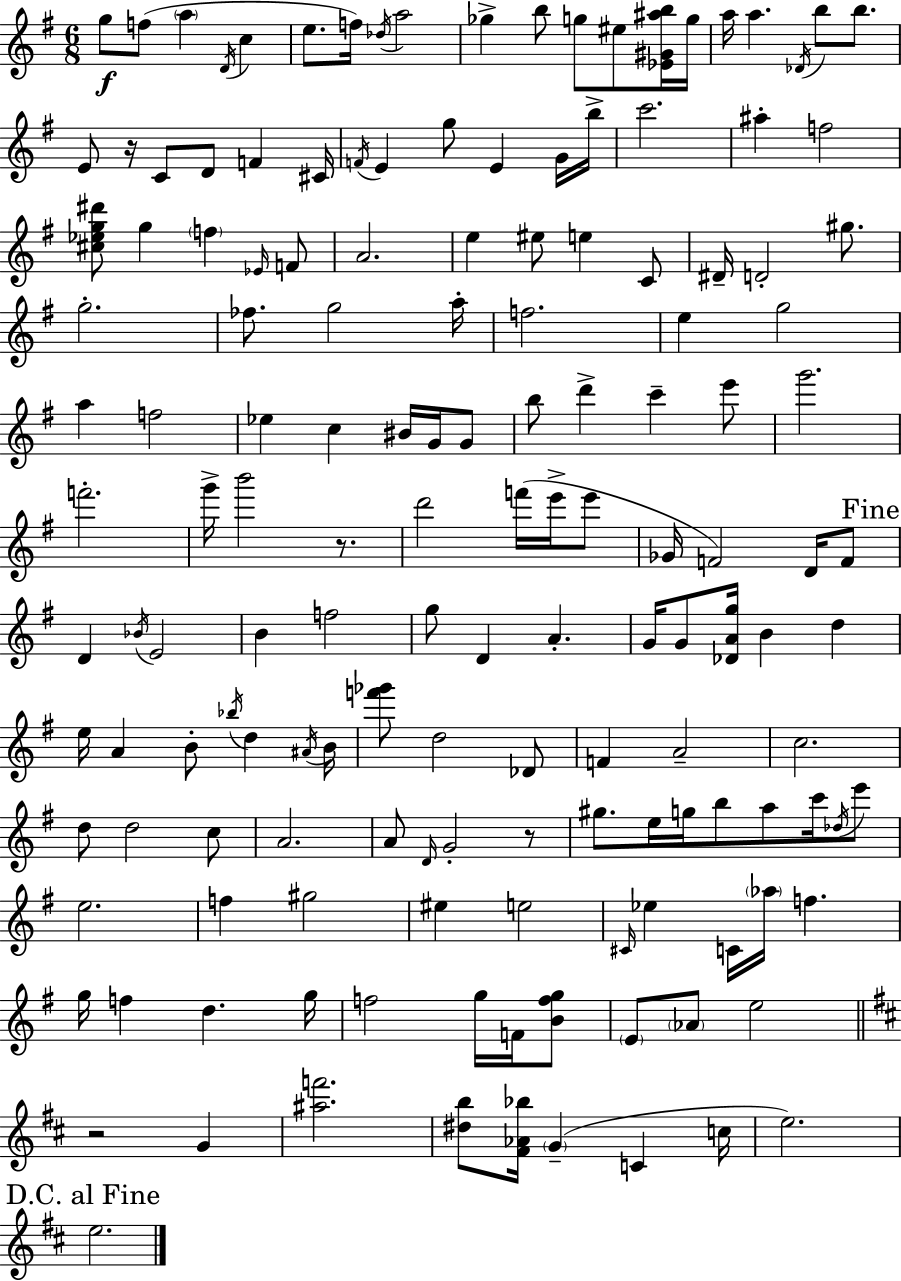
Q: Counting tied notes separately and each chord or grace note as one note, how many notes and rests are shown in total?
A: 152